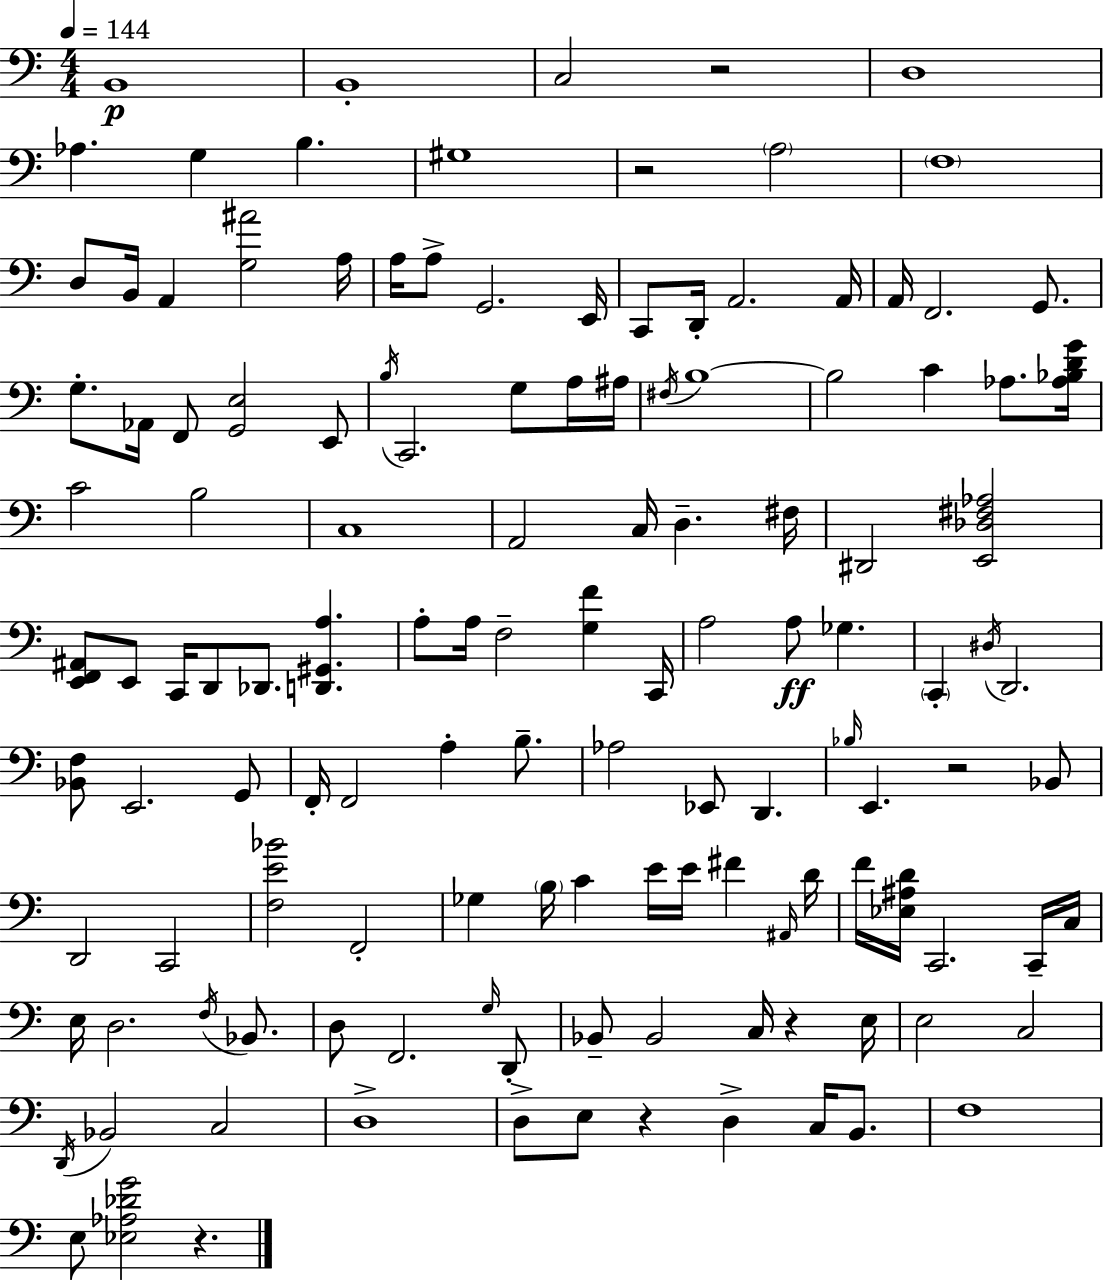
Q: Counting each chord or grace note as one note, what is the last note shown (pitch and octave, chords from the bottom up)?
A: [Eb3,Ab3,Db4,G4]